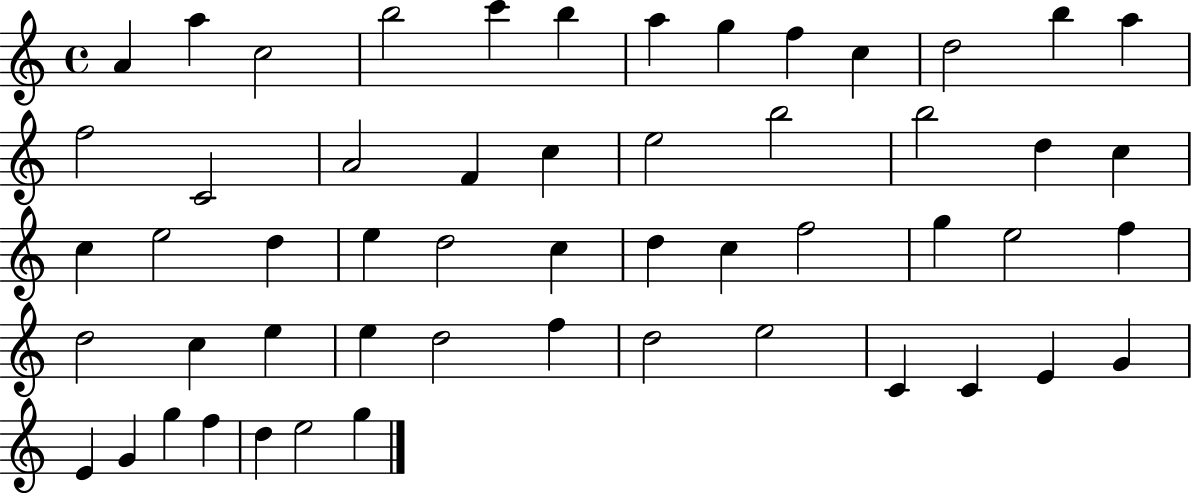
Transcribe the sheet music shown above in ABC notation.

X:1
T:
M:C
L:1/8
K:C
A2 a2 c4 | b4 c'2 b2 | a2 g2 f2 c2 | d4 b2 a2 |
f4 C4 | A4 F2 c2 | e4 b4 | b4 d2 c2 |
c2 e4 d2 | e2 d4 c2 | d2 c2 f4 | g2 e4 f2 |
d4 c2 e2 | e2 d4 f2 | d4 e4 | C2 C2 E2 G2 |
E2 G2 g2 f2 | d2 e4 g2 |]